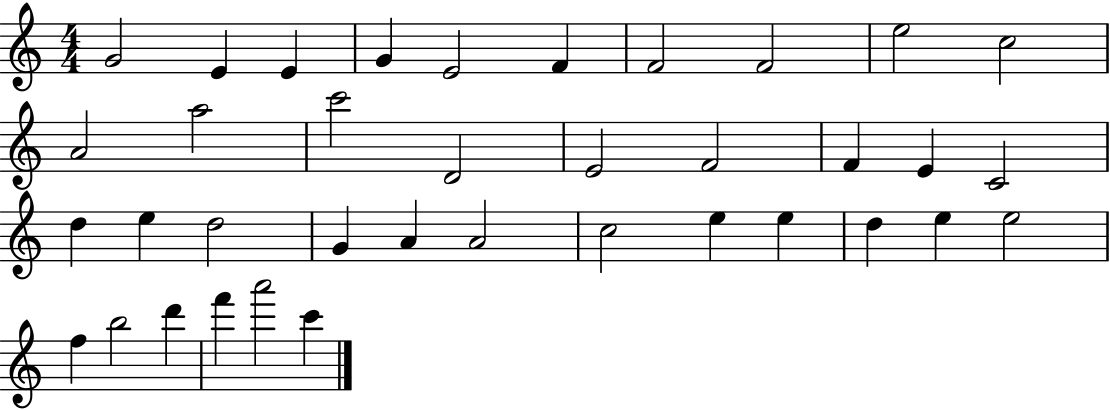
X:1
T:
M:4/4
L:1/8
K:C
G4 E2 E2 | G2 E4 F2 | F4 F4 | e4 c4 |
A4 a4 | c'4 D4 | E4 F4 | F2 E2 C4 |
d2 e2 d4 | G2 A2 A4 | c4 e2 e2 | d2 e2 e4 |
f2 b4 d'2 | f'2 a'4 c'2 |]